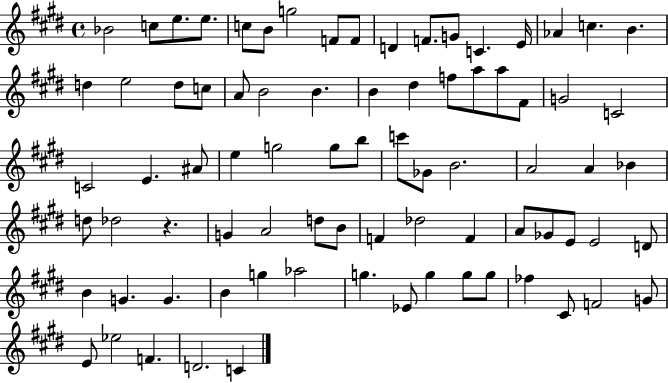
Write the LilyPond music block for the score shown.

{
  \clef treble
  \time 4/4
  \defaultTimeSignature
  \key e \major
  bes'2 c''8 e''8. e''8. | c''8 b'8 g''2 f'8 f'8 | d'4 f'8. g'8 c'4. e'16 | aes'4 c''4. b'4. | \break d''4 e''2 d''8 c''8 | a'8 b'2 b'4. | b'4 dis''4 f''8 a''8 a''8 fis'8 | g'2 c'2 | \break c'2 e'4. ais'8 | e''4 g''2 g''8 b''8 | c'''8 ges'8 b'2. | a'2 a'4 bes'4 | \break d''8 des''2 r4. | g'4 a'2 d''8 b'8 | f'4 des''2 f'4 | a'8 ges'8 e'8 e'2 d'8 | \break b'4 g'4. g'4. | b'4 g''4 aes''2 | g''4. ees'8 g''4 g''8 g''8 | fes''4 cis'8 f'2 g'8 | \break e'8 ees''2 f'4. | d'2. c'4 | \bar "|."
}